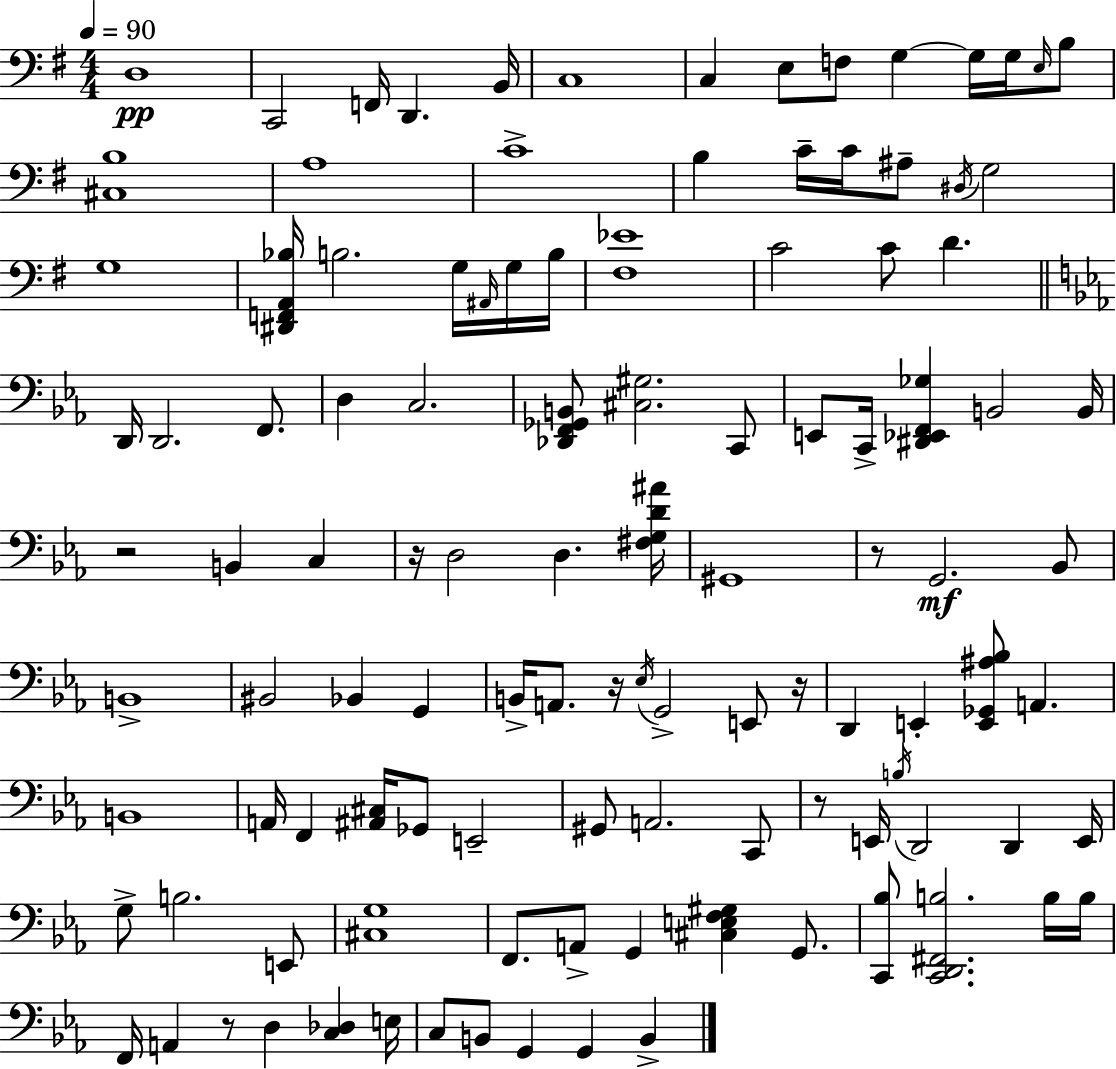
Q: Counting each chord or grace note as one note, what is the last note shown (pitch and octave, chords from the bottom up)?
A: B2